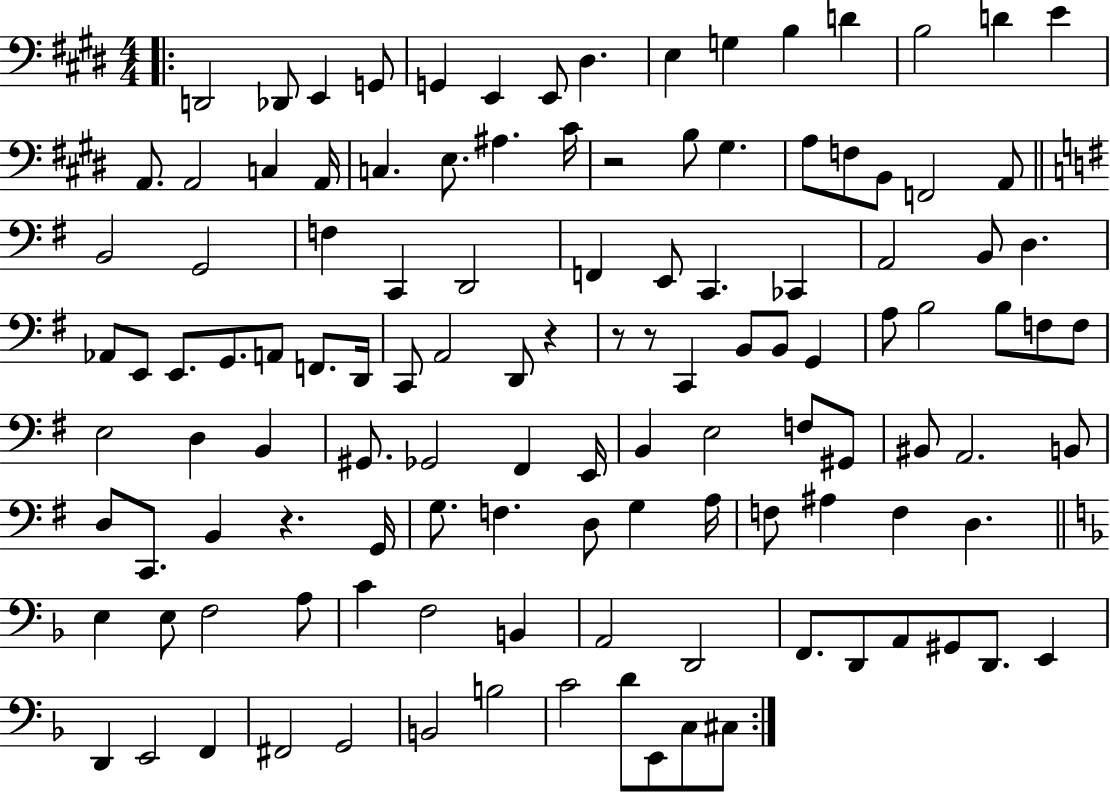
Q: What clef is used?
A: bass